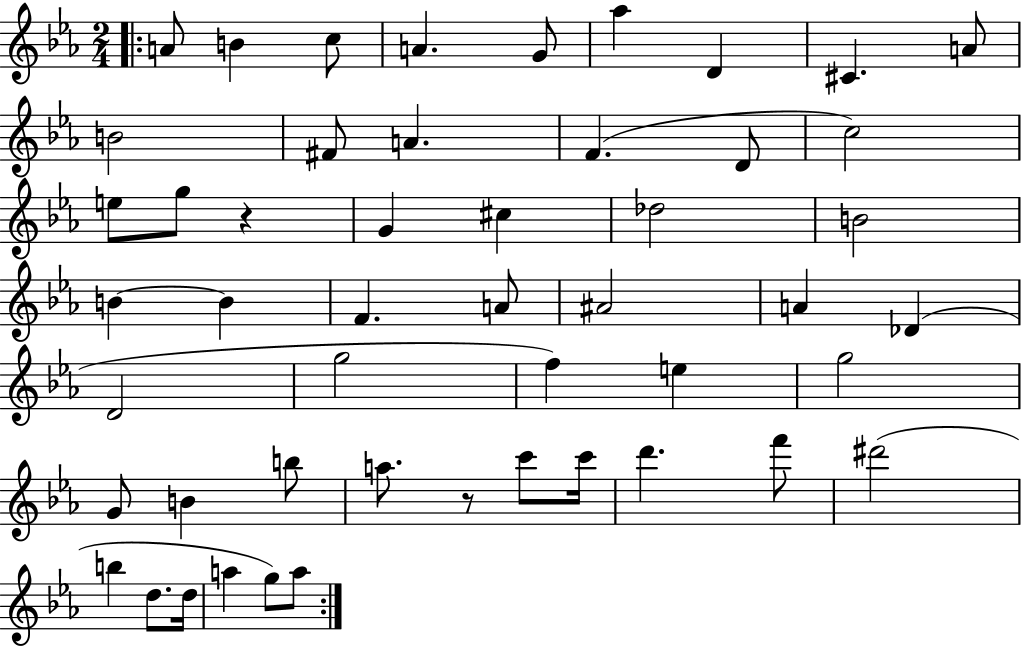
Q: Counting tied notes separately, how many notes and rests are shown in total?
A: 50